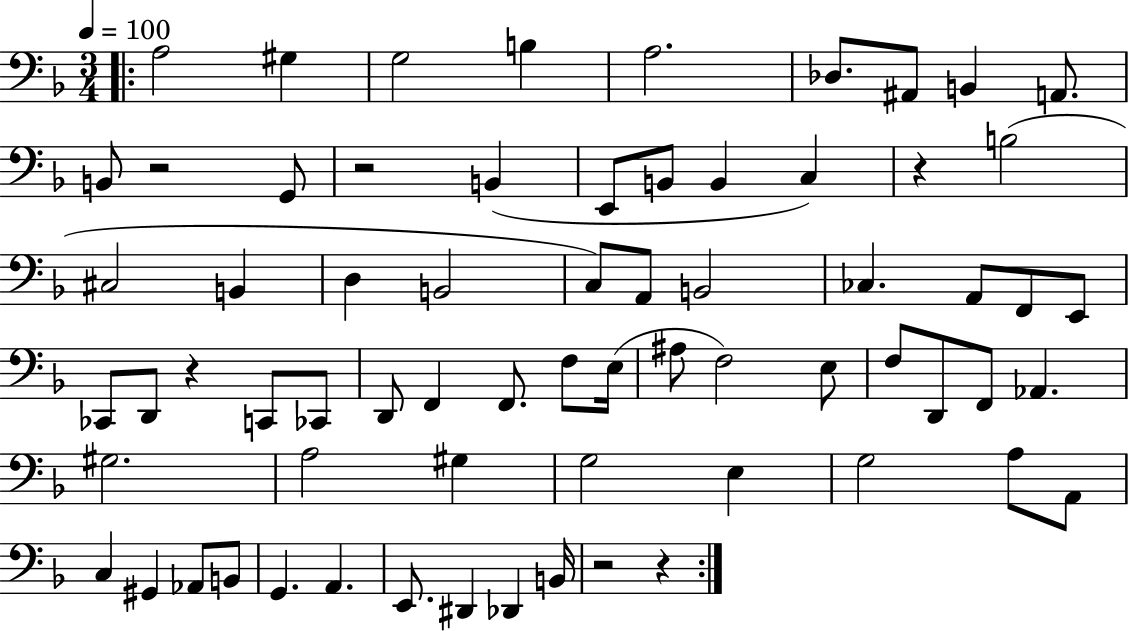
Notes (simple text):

A3/h G#3/q G3/h B3/q A3/h. Db3/e. A#2/e B2/q A2/e. B2/e R/h G2/e R/h B2/q E2/e B2/e B2/q C3/q R/q B3/h C#3/h B2/q D3/q B2/h C3/e A2/e B2/h Cb3/q. A2/e F2/e E2/e Cb2/e D2/e R/q C2/e Cb2/e D2/e F2/q F2/e. F3/e E3/s A#3/e F3/h E3/e F3/e D2/e F2/e Ab2/q. G#3/h. A3/h G#3/q G3/h E3/q G3/h A3/e A2/e C3/q G#2/q Ab2/e B2/e G2/q. A2/q. E2/e. D#2/q Db2/q B2/s R/h R/q